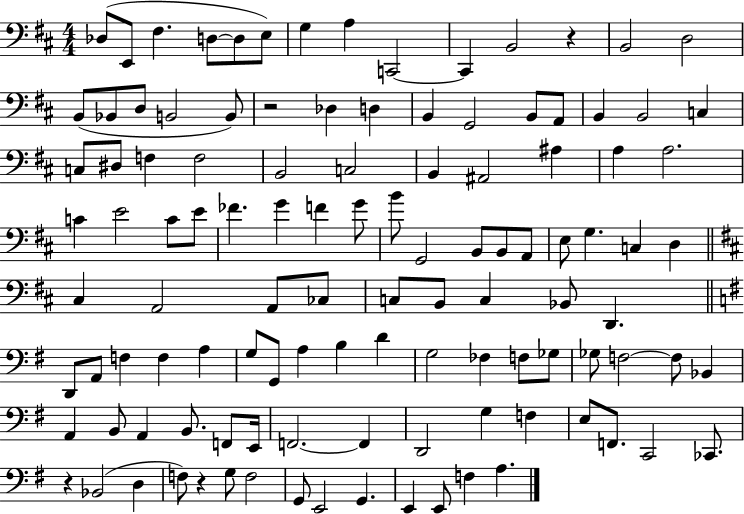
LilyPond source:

{
  \clef bass
  \numericTimeSignature
  \time 4/4
  \key d \major
  des8( e,8 fis4. d8~ d8 e8) | g4 a4 c,2~ | c,4 b,2 r4 | b,2 d2 | \break b,8( bes,8 d8 b,2 b,8) | r2 des4 d4 | b,4 g,2 b,8 a,8 | b,4 b,2 c4 | \break c8 dis8 f4 f2 | b,2 c2 | b,4 ais,2 ais4 | a4 a2. | \break c'4 e'2 c'8 e'8 | fes'4. g'4 f'4 g'8 | b'8 g,2 b,8 b,8 a,8 | e8 g4. c4 d4 | \break \bar "||" \break \key d \major cis4 a,2 a,8 ces8 | c8 b,8 c4 bes,8 d,4. | \bar "||" \break \key e \minor d,8 a,8 f4 f4 a4 | g8 g,8 a4 b4 d'4 | g2 fes4 f8 ges8 | ges8 f2~ f8 bes,4 | \break a,4 b,8 a,4 b,8. f,8 e,16 | f,2.~ f,4 | d,2 g4 f4 | e8 f,8. c,2 ces,8. | \break r4 bes,2( d4 | f8) r4 g8 f2 | g,8 e,2 g,4. | e,4 e,8 f4 a4. | \break \bar "|."
}